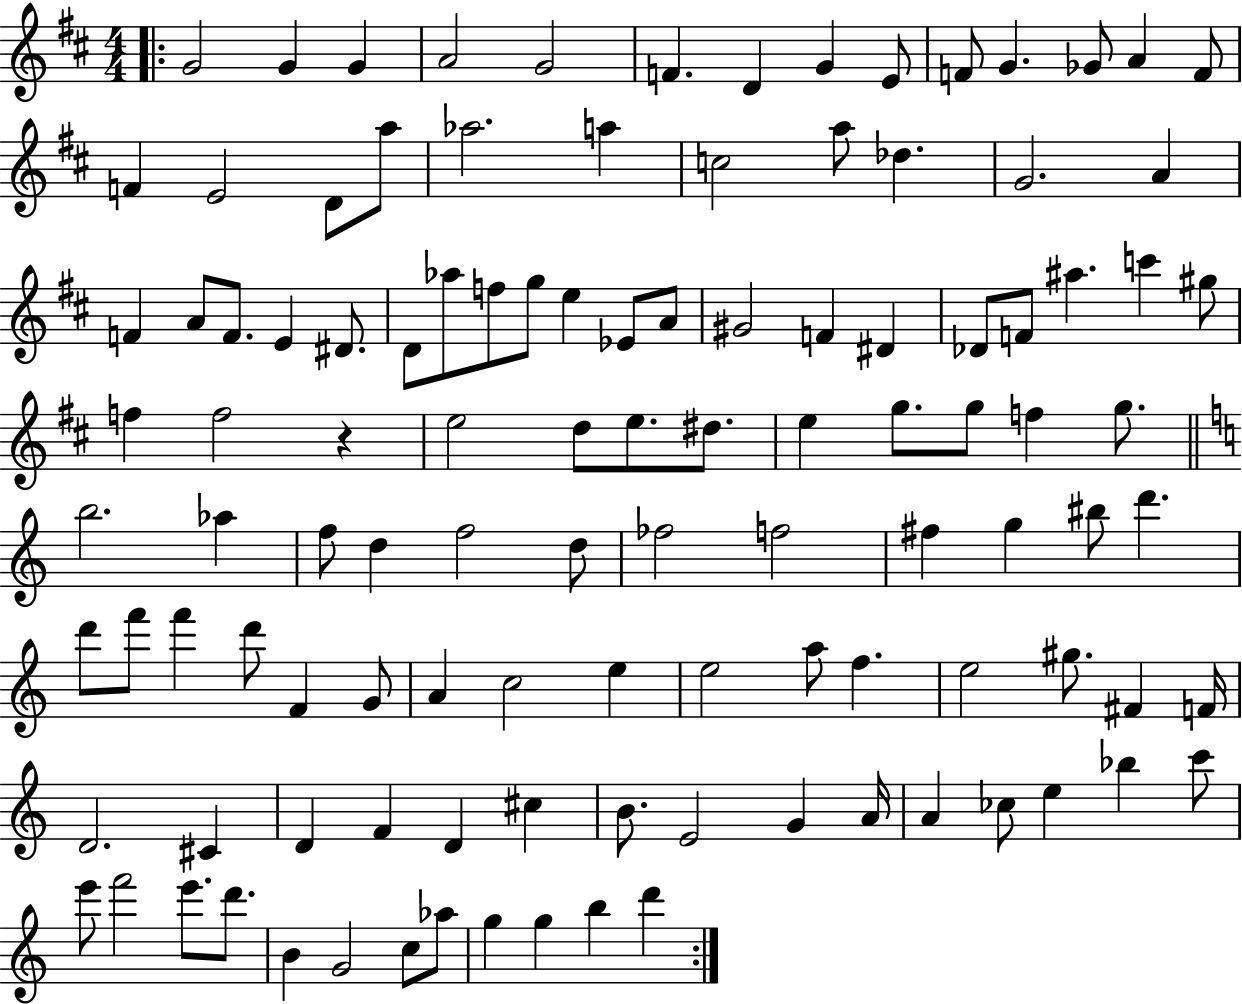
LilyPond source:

{
  \clef treble
  \numericTimeSignature
  \time 4/4
  \key d \major
  \repeat volta 2 { \bar ".|:" g'2 g'4 g'4 | a'2 g'2 | f'4. d'4 g'4 e'8 | f'8 g'4. ges'8 a'4 f'8 | \break f'4 e'2 d'8 a''8 | aes''2. a''4 | c''2 a''8 des''4. | g'2. a'4 | \break f'4 a'8 f'8. e'4 dis'8. | d'8 aes''8 f''8 g''8 e''4 ees'8 a'8 | gis'2 f'4 dis'4 | des'8 f'8 ais''4. c'''4 gis''8 | \break f''4 f''2 r4 | e''2 d''8 e''8. dis''8. | e''4 g''8. g''8 f''4 g''8. | \bar "||" \break \key c \major b''2. aes''4 | f''8 d''4 f''2 d''8 | fes''2 f''2 | fis''4 g''4 bis''8 d'''4. | \break d'''8 f'''8 f'''4 d'''8 f'4 g'8 | a'4 c''2 e''4 | e''2 a''8 f''4. | e''2 gis''8. fis'4 f'16 | \break d'2. cis'4 | d'4 f'4 d'4 cis''4 | b'8. e'2 g'4 a'16 | a'4 ces''8 e''4 bes''4 c'''8 | \break e'''8 f'''2 e'''8. d'''8. | b'4 g'2 c''8 aes''8 | g''4 g''4 b''4 d'''4 | }
}